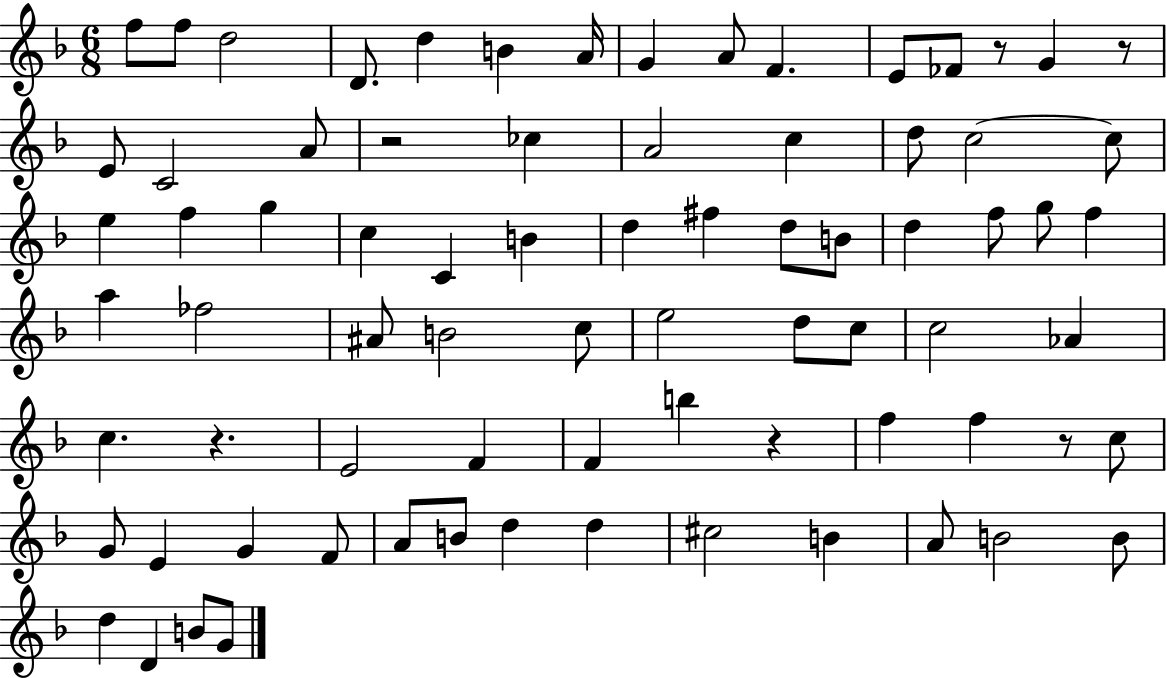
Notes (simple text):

F5/e F5/e D5/h D4/e. D5/q B4/q A4/s G4/q A4/e F4/q. E4/e Fb4/e R/e G4/q R/e E4/e C4/h A4/e R/h Cb5/q A4/h C5/q D5/e C5/h C5/e E5/q F5/q G5/q C5/q C4/q B4/q D5/q F#5/q D5/e B4/e D5/q F5/e G5/e F5/q A5/q Fb5/h A#4/e B4/h C5/e E5/h D5/e C5/e C5/h Ab4/q C5/q. R/q. E4/h F4/q F4/q B5/q R/q F5/q F5/q R/e C5/e G4/e E4/q G4/q F4/e A4/e B4/e D5/q D5/q C#5/h B4/q A4/e B4/h B4/e D5/q D4/q B4/e G4/e